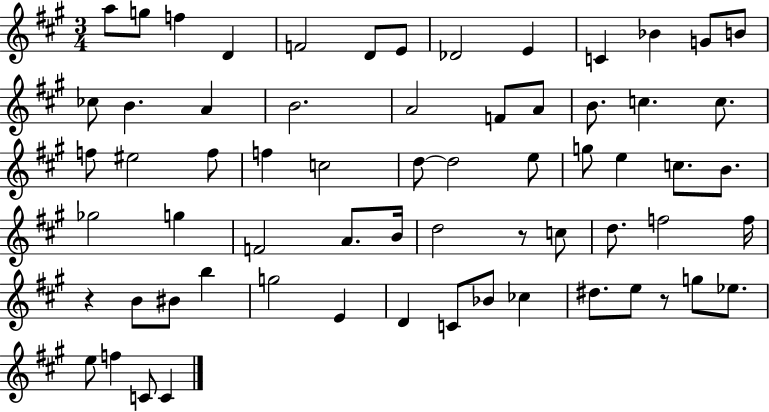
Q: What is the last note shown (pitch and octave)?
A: C4